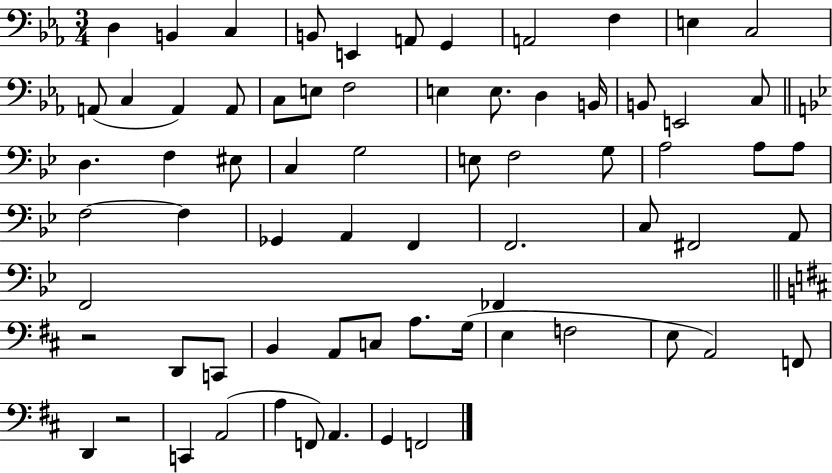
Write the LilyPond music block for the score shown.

{
  \clef bass
  \numericTimeSignature
  \time 3/4
  \key ees \major
  d4 b,4 c4 | b,8 e,4 a,8 g,4 | a,2 f4 | e4 c2 | \break a,8( c4 a,4) a,8 | c8 e8 f2 | e4 e8. d4 b,16 | b,8 e,2 c8 | \break \bar "||" \break \key g \minor d4. f4 eis8 | c4 g2 | e8 f2 g8 | a2 a8 a8 | \break f2~ f4 | ges,4 a,4 f,4 | f,2. | c8 fis,2 a,8 | \break f,2 fes,4 | \bar "||" \break \key b \minor r2 d,8 c,8 | b,4 a,8 c8 a8. g16( | e4 f2 | e8 a,2) f,8 | \break d,4 r2 | c,4 a,2( | a4 f,8) a,4. | g,4 f,2 | \break \bar "|."
}